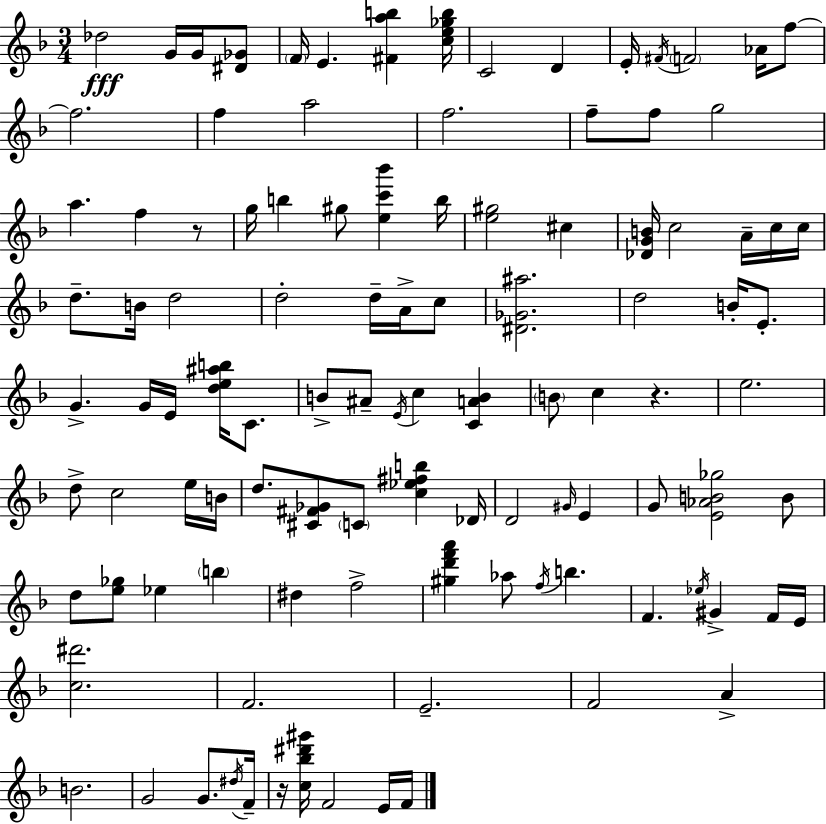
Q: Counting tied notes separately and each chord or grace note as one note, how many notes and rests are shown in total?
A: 107